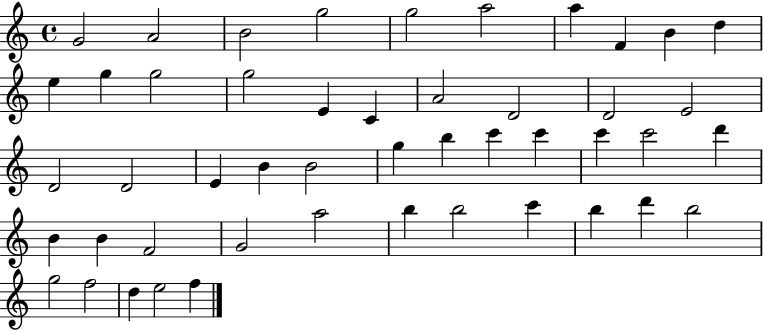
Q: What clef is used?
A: treble